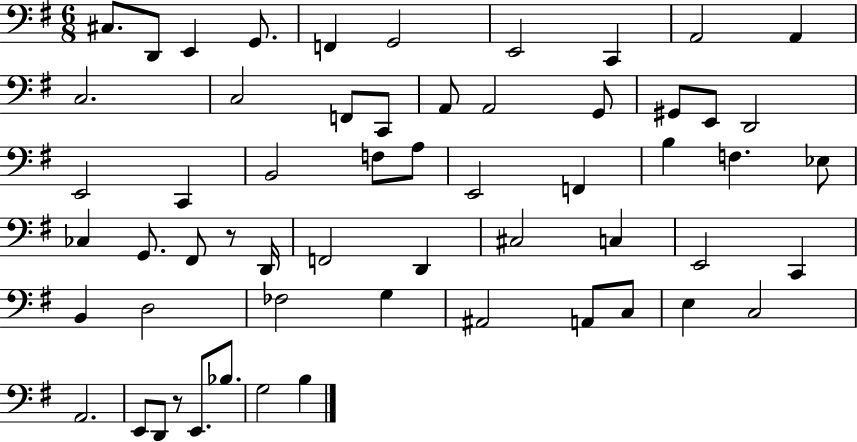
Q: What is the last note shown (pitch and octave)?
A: B3